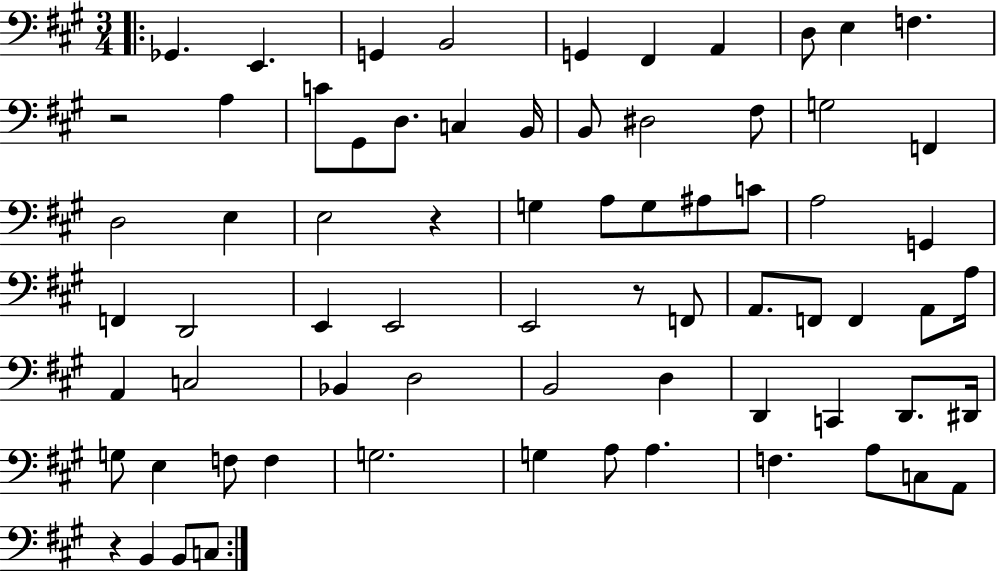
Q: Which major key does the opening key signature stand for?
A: A major